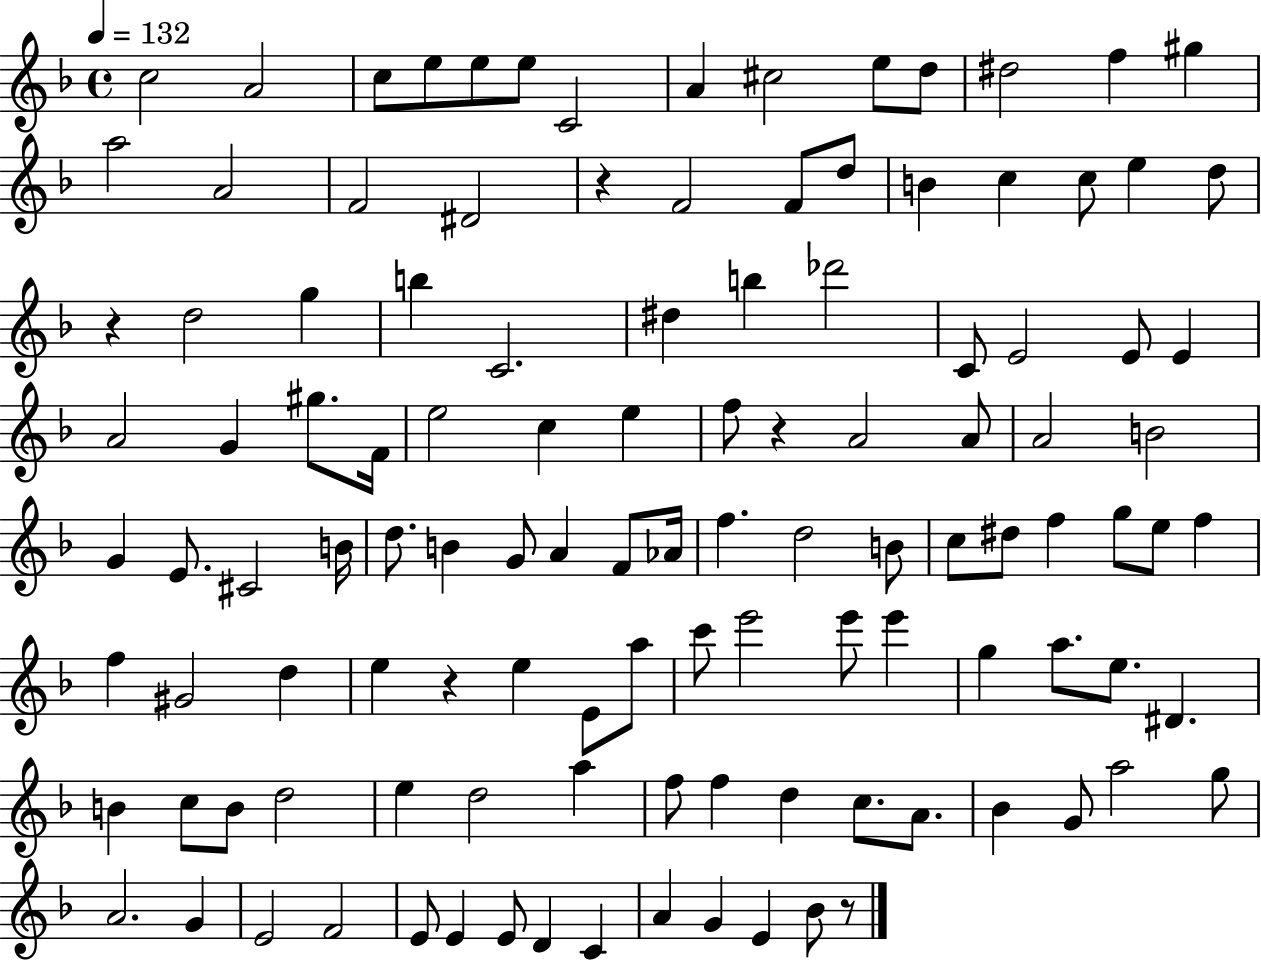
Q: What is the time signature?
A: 4/4